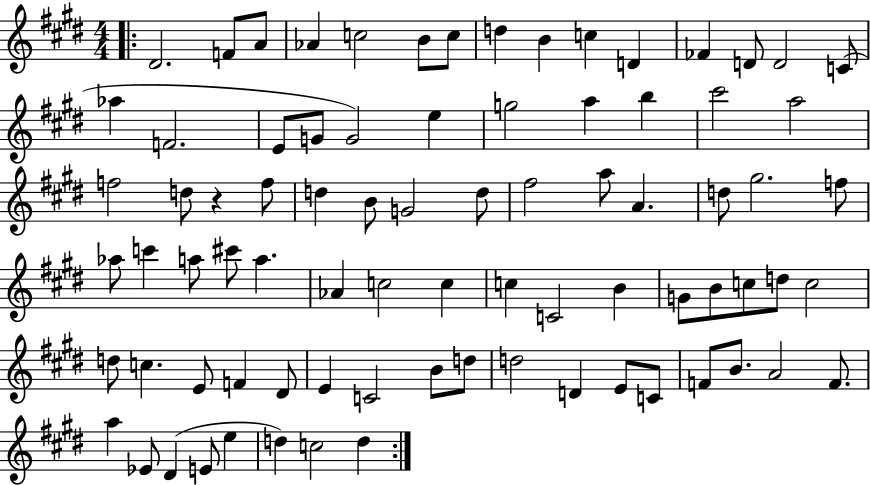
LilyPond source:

{
  \clef treble
  \numericTimeSignature
  \time 4/4
  \key e \major
  \repeat volta 2 { \bar ".|:" dis'2. f'8 a'8 | aes'4 c''2 b'8 c''8 | d''4 b'4 c''4 d'4 | fes'4 d'8 d'2 c'8( | \break aes''4 f'2. | e'8 g'8 g'2) e''4 | g''2 a''4 b''4 | cis'''2 a''2 | \break f''2 d''8 r4 f''8 | d''4 b'8 g'2 d''8 | fis''2 a''8 a'4. | d''8 gis''2. f''8 | \break aes''8 c'''4 a''8 cis'''8 a''4. | aes'4 c''2 c''4 | c''4 c'2 b'4 | g'8 b'8 c''8 d''8 c''2 | \break d''8 c''4. e'8 f'4 dis'8 | e'4 c'2 b'8 d''8 | d''2 d'4 e'8 c'8 | f'8 b'8. a'2 f'8. | \break a''4 ees'8 dis'4( e'8 e''4 | d''4) c''2 d''4 | }
}